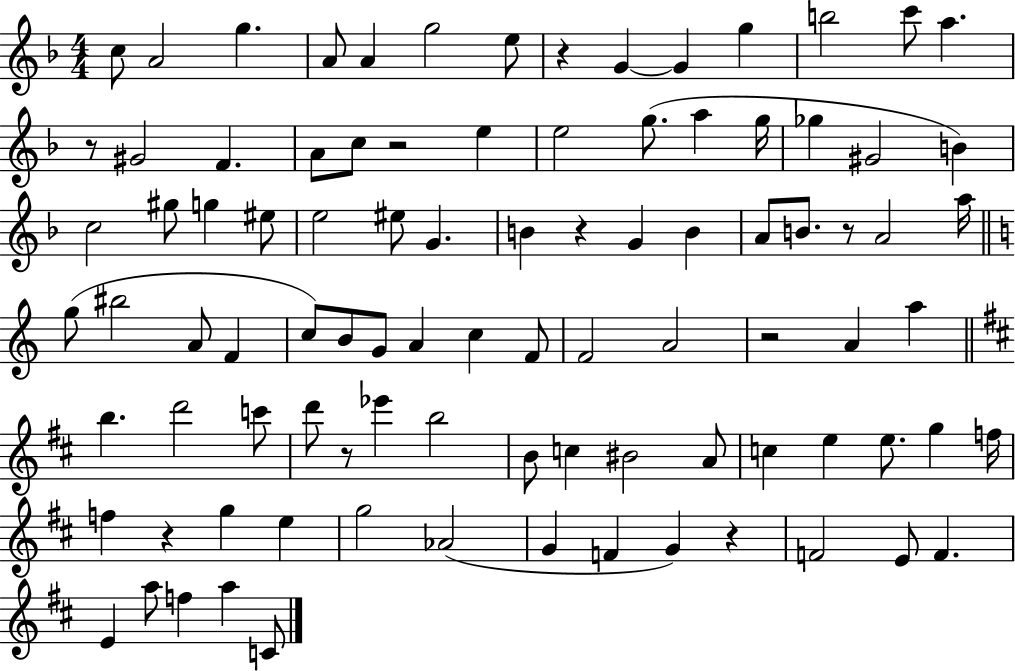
X:1
T:
M:4/4
L:1/8
K:F
c A4 g3 | A A2 g4 e | z2 G2- G2 g2 | =b4 c' a3 |
z ^G4 F3 | A c z4 e2 | e4 (g3/2 a2 g/2 | _g2 ^G4 =B2) |
c4 ^g =g2 ^e | e4 ^e G3 | =B2 z2 G2 =B2 | A =B3/2 z A4 a/2 ||
K:Am
(g ^b4 A F2 | c) B G A2 c2 F | F4 A4 | z4 A2 a2 ||
K:D
b3 d'4 =c' | d' z _e'2 b4 | B =c2 ^B4 A | =c2 e2 e3/2 g2 =f/2 |
=f2 z2 g2 e2 | g4 (_A4 | G2 =F2 G2) z2 | =F4 E =F3 |
E2 a =f2 a2 =C |]